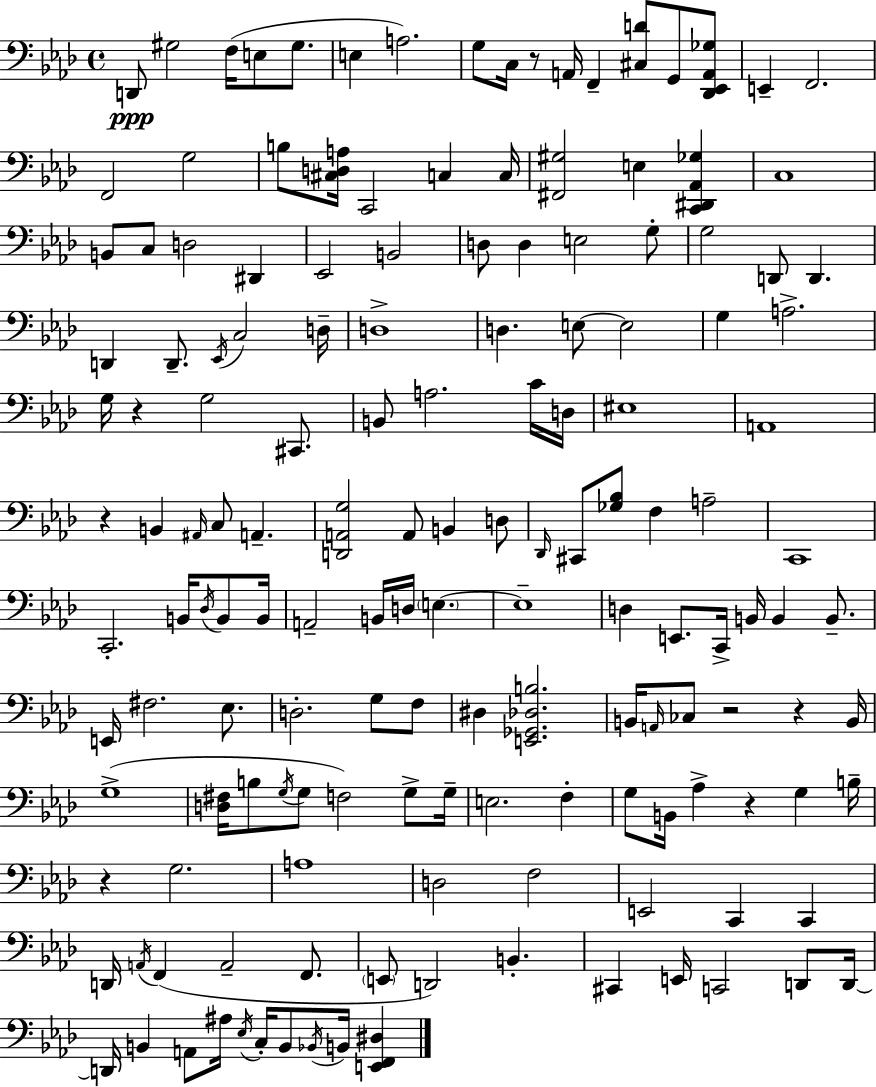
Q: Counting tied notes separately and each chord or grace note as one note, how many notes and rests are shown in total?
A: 154